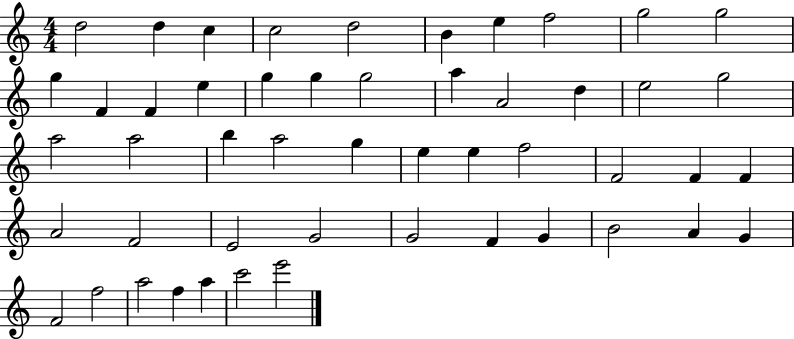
D5/h D5/q C5/q C5/h D5/h B4/q E5/q F5/h G5/h G5/h G5/q F4/q F4/q E5/q G5/q G5/q G5/h A5/q A4/h D5/q E5/h G5/h A5/h A5/h B5/q A5/h G5/q E5/q E5/q F5/h F4/h F4/q F4/q A4/h F4/h E4/h G4/h G4/h F4/q G4/q B4/h A4/q G4/q F4/h F5/h A5/h F5/q A5/q C6/h E6/h